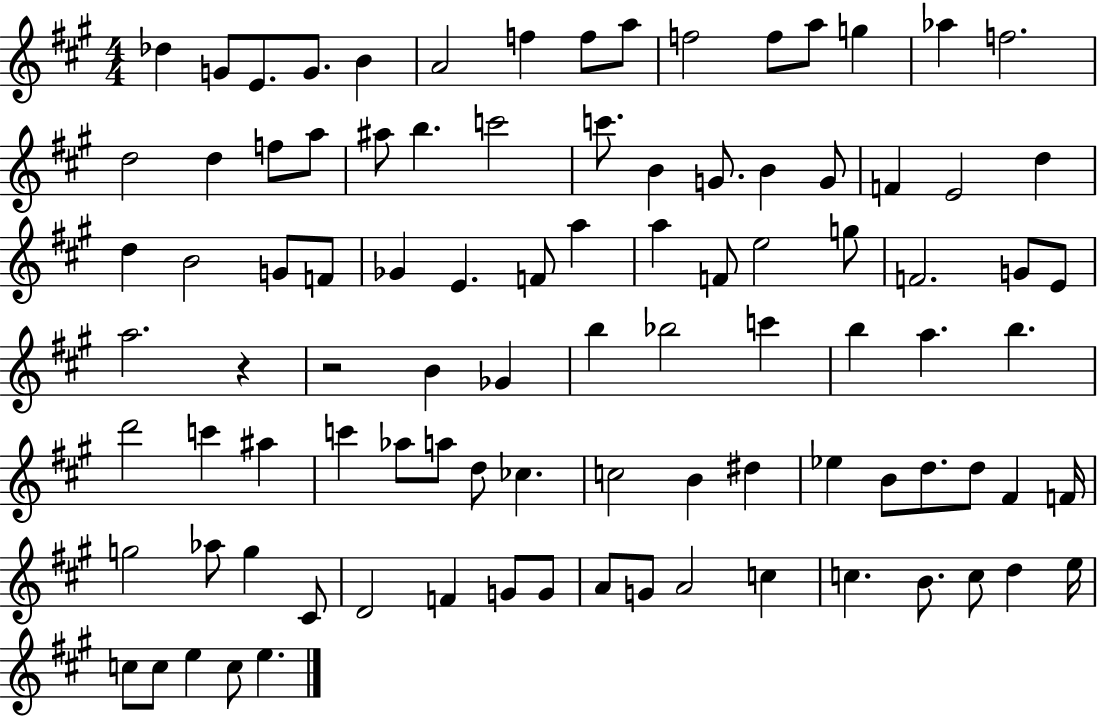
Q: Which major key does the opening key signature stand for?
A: A major